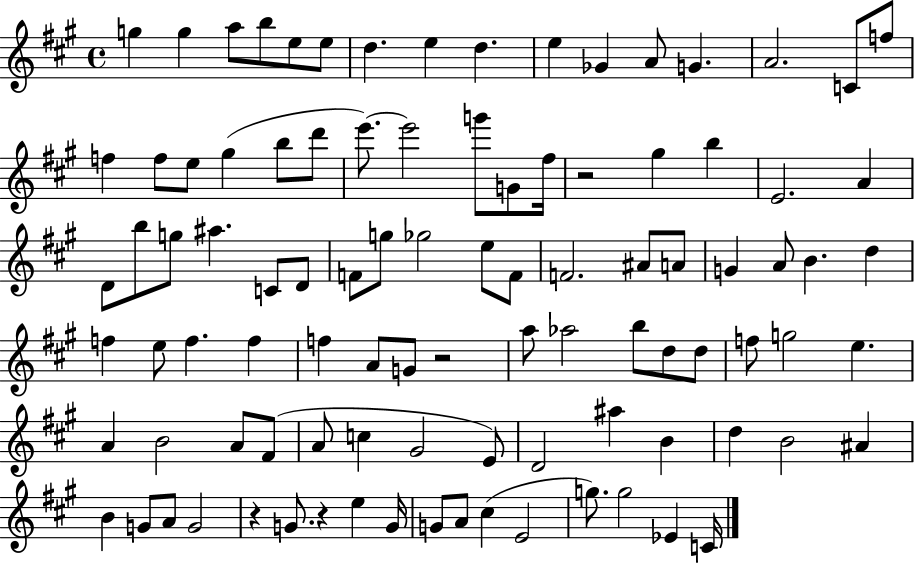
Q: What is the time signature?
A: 4/4